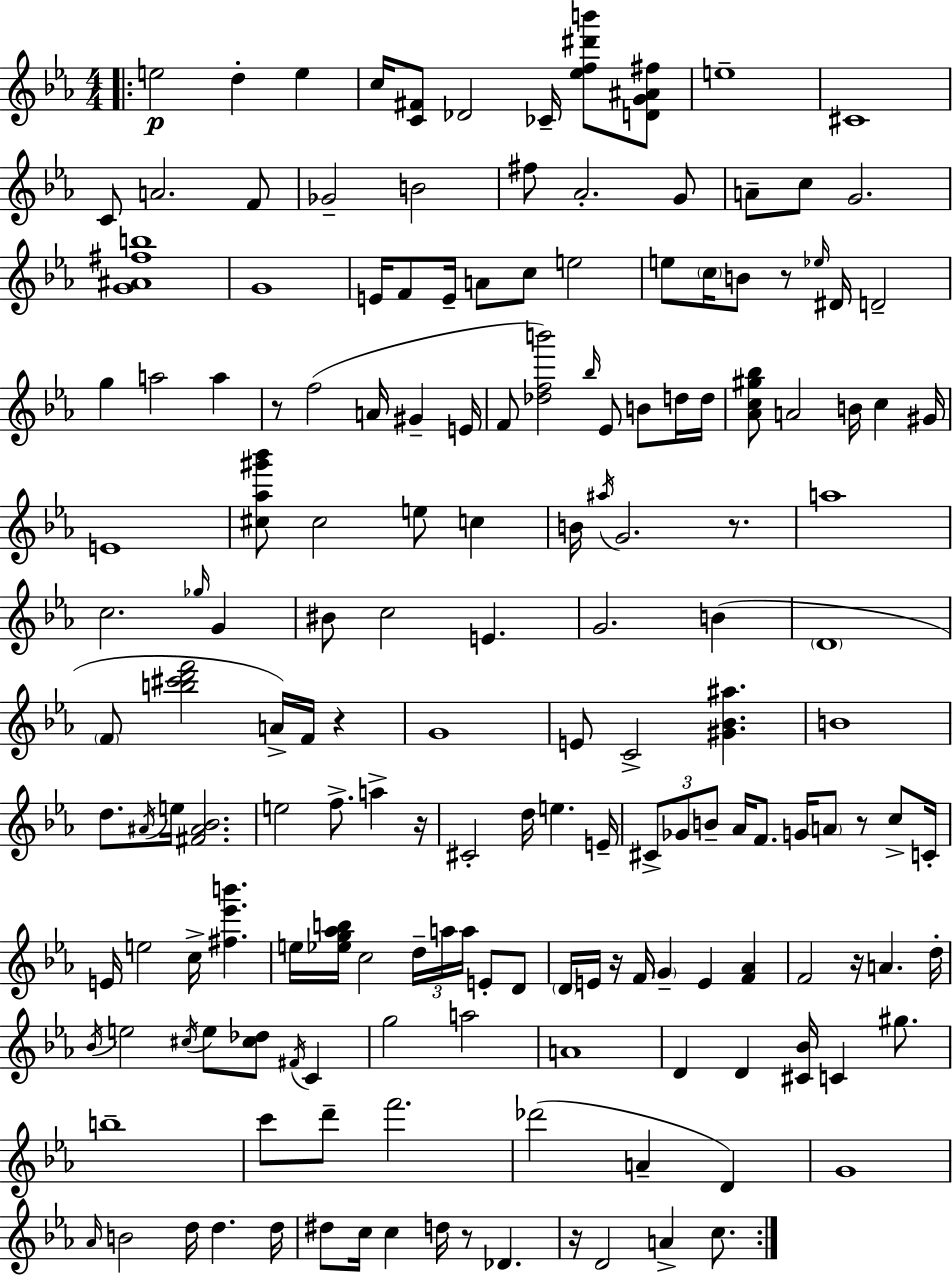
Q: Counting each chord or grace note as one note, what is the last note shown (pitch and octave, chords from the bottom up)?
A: C5